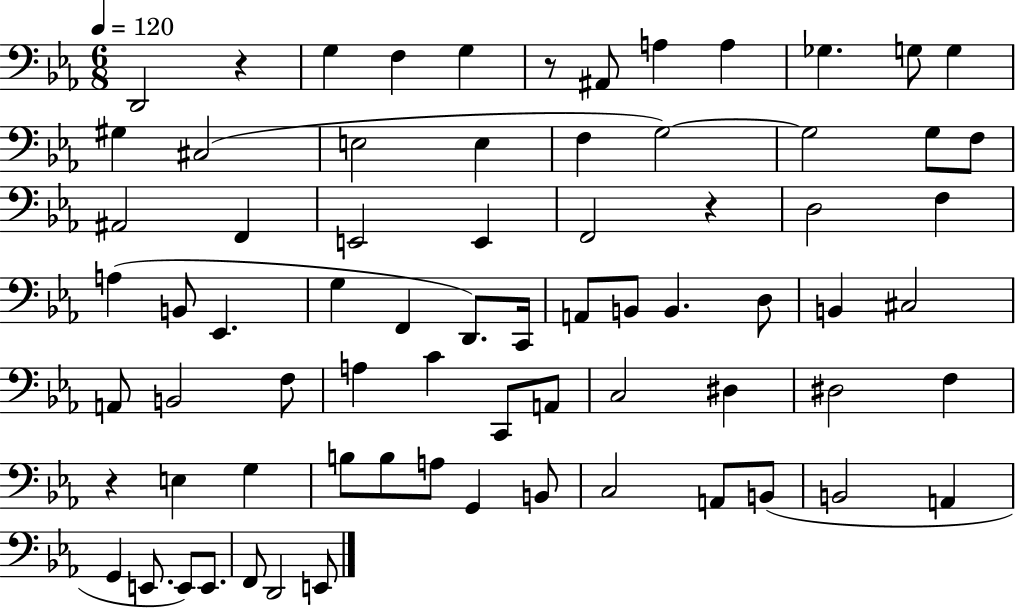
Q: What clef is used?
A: bass